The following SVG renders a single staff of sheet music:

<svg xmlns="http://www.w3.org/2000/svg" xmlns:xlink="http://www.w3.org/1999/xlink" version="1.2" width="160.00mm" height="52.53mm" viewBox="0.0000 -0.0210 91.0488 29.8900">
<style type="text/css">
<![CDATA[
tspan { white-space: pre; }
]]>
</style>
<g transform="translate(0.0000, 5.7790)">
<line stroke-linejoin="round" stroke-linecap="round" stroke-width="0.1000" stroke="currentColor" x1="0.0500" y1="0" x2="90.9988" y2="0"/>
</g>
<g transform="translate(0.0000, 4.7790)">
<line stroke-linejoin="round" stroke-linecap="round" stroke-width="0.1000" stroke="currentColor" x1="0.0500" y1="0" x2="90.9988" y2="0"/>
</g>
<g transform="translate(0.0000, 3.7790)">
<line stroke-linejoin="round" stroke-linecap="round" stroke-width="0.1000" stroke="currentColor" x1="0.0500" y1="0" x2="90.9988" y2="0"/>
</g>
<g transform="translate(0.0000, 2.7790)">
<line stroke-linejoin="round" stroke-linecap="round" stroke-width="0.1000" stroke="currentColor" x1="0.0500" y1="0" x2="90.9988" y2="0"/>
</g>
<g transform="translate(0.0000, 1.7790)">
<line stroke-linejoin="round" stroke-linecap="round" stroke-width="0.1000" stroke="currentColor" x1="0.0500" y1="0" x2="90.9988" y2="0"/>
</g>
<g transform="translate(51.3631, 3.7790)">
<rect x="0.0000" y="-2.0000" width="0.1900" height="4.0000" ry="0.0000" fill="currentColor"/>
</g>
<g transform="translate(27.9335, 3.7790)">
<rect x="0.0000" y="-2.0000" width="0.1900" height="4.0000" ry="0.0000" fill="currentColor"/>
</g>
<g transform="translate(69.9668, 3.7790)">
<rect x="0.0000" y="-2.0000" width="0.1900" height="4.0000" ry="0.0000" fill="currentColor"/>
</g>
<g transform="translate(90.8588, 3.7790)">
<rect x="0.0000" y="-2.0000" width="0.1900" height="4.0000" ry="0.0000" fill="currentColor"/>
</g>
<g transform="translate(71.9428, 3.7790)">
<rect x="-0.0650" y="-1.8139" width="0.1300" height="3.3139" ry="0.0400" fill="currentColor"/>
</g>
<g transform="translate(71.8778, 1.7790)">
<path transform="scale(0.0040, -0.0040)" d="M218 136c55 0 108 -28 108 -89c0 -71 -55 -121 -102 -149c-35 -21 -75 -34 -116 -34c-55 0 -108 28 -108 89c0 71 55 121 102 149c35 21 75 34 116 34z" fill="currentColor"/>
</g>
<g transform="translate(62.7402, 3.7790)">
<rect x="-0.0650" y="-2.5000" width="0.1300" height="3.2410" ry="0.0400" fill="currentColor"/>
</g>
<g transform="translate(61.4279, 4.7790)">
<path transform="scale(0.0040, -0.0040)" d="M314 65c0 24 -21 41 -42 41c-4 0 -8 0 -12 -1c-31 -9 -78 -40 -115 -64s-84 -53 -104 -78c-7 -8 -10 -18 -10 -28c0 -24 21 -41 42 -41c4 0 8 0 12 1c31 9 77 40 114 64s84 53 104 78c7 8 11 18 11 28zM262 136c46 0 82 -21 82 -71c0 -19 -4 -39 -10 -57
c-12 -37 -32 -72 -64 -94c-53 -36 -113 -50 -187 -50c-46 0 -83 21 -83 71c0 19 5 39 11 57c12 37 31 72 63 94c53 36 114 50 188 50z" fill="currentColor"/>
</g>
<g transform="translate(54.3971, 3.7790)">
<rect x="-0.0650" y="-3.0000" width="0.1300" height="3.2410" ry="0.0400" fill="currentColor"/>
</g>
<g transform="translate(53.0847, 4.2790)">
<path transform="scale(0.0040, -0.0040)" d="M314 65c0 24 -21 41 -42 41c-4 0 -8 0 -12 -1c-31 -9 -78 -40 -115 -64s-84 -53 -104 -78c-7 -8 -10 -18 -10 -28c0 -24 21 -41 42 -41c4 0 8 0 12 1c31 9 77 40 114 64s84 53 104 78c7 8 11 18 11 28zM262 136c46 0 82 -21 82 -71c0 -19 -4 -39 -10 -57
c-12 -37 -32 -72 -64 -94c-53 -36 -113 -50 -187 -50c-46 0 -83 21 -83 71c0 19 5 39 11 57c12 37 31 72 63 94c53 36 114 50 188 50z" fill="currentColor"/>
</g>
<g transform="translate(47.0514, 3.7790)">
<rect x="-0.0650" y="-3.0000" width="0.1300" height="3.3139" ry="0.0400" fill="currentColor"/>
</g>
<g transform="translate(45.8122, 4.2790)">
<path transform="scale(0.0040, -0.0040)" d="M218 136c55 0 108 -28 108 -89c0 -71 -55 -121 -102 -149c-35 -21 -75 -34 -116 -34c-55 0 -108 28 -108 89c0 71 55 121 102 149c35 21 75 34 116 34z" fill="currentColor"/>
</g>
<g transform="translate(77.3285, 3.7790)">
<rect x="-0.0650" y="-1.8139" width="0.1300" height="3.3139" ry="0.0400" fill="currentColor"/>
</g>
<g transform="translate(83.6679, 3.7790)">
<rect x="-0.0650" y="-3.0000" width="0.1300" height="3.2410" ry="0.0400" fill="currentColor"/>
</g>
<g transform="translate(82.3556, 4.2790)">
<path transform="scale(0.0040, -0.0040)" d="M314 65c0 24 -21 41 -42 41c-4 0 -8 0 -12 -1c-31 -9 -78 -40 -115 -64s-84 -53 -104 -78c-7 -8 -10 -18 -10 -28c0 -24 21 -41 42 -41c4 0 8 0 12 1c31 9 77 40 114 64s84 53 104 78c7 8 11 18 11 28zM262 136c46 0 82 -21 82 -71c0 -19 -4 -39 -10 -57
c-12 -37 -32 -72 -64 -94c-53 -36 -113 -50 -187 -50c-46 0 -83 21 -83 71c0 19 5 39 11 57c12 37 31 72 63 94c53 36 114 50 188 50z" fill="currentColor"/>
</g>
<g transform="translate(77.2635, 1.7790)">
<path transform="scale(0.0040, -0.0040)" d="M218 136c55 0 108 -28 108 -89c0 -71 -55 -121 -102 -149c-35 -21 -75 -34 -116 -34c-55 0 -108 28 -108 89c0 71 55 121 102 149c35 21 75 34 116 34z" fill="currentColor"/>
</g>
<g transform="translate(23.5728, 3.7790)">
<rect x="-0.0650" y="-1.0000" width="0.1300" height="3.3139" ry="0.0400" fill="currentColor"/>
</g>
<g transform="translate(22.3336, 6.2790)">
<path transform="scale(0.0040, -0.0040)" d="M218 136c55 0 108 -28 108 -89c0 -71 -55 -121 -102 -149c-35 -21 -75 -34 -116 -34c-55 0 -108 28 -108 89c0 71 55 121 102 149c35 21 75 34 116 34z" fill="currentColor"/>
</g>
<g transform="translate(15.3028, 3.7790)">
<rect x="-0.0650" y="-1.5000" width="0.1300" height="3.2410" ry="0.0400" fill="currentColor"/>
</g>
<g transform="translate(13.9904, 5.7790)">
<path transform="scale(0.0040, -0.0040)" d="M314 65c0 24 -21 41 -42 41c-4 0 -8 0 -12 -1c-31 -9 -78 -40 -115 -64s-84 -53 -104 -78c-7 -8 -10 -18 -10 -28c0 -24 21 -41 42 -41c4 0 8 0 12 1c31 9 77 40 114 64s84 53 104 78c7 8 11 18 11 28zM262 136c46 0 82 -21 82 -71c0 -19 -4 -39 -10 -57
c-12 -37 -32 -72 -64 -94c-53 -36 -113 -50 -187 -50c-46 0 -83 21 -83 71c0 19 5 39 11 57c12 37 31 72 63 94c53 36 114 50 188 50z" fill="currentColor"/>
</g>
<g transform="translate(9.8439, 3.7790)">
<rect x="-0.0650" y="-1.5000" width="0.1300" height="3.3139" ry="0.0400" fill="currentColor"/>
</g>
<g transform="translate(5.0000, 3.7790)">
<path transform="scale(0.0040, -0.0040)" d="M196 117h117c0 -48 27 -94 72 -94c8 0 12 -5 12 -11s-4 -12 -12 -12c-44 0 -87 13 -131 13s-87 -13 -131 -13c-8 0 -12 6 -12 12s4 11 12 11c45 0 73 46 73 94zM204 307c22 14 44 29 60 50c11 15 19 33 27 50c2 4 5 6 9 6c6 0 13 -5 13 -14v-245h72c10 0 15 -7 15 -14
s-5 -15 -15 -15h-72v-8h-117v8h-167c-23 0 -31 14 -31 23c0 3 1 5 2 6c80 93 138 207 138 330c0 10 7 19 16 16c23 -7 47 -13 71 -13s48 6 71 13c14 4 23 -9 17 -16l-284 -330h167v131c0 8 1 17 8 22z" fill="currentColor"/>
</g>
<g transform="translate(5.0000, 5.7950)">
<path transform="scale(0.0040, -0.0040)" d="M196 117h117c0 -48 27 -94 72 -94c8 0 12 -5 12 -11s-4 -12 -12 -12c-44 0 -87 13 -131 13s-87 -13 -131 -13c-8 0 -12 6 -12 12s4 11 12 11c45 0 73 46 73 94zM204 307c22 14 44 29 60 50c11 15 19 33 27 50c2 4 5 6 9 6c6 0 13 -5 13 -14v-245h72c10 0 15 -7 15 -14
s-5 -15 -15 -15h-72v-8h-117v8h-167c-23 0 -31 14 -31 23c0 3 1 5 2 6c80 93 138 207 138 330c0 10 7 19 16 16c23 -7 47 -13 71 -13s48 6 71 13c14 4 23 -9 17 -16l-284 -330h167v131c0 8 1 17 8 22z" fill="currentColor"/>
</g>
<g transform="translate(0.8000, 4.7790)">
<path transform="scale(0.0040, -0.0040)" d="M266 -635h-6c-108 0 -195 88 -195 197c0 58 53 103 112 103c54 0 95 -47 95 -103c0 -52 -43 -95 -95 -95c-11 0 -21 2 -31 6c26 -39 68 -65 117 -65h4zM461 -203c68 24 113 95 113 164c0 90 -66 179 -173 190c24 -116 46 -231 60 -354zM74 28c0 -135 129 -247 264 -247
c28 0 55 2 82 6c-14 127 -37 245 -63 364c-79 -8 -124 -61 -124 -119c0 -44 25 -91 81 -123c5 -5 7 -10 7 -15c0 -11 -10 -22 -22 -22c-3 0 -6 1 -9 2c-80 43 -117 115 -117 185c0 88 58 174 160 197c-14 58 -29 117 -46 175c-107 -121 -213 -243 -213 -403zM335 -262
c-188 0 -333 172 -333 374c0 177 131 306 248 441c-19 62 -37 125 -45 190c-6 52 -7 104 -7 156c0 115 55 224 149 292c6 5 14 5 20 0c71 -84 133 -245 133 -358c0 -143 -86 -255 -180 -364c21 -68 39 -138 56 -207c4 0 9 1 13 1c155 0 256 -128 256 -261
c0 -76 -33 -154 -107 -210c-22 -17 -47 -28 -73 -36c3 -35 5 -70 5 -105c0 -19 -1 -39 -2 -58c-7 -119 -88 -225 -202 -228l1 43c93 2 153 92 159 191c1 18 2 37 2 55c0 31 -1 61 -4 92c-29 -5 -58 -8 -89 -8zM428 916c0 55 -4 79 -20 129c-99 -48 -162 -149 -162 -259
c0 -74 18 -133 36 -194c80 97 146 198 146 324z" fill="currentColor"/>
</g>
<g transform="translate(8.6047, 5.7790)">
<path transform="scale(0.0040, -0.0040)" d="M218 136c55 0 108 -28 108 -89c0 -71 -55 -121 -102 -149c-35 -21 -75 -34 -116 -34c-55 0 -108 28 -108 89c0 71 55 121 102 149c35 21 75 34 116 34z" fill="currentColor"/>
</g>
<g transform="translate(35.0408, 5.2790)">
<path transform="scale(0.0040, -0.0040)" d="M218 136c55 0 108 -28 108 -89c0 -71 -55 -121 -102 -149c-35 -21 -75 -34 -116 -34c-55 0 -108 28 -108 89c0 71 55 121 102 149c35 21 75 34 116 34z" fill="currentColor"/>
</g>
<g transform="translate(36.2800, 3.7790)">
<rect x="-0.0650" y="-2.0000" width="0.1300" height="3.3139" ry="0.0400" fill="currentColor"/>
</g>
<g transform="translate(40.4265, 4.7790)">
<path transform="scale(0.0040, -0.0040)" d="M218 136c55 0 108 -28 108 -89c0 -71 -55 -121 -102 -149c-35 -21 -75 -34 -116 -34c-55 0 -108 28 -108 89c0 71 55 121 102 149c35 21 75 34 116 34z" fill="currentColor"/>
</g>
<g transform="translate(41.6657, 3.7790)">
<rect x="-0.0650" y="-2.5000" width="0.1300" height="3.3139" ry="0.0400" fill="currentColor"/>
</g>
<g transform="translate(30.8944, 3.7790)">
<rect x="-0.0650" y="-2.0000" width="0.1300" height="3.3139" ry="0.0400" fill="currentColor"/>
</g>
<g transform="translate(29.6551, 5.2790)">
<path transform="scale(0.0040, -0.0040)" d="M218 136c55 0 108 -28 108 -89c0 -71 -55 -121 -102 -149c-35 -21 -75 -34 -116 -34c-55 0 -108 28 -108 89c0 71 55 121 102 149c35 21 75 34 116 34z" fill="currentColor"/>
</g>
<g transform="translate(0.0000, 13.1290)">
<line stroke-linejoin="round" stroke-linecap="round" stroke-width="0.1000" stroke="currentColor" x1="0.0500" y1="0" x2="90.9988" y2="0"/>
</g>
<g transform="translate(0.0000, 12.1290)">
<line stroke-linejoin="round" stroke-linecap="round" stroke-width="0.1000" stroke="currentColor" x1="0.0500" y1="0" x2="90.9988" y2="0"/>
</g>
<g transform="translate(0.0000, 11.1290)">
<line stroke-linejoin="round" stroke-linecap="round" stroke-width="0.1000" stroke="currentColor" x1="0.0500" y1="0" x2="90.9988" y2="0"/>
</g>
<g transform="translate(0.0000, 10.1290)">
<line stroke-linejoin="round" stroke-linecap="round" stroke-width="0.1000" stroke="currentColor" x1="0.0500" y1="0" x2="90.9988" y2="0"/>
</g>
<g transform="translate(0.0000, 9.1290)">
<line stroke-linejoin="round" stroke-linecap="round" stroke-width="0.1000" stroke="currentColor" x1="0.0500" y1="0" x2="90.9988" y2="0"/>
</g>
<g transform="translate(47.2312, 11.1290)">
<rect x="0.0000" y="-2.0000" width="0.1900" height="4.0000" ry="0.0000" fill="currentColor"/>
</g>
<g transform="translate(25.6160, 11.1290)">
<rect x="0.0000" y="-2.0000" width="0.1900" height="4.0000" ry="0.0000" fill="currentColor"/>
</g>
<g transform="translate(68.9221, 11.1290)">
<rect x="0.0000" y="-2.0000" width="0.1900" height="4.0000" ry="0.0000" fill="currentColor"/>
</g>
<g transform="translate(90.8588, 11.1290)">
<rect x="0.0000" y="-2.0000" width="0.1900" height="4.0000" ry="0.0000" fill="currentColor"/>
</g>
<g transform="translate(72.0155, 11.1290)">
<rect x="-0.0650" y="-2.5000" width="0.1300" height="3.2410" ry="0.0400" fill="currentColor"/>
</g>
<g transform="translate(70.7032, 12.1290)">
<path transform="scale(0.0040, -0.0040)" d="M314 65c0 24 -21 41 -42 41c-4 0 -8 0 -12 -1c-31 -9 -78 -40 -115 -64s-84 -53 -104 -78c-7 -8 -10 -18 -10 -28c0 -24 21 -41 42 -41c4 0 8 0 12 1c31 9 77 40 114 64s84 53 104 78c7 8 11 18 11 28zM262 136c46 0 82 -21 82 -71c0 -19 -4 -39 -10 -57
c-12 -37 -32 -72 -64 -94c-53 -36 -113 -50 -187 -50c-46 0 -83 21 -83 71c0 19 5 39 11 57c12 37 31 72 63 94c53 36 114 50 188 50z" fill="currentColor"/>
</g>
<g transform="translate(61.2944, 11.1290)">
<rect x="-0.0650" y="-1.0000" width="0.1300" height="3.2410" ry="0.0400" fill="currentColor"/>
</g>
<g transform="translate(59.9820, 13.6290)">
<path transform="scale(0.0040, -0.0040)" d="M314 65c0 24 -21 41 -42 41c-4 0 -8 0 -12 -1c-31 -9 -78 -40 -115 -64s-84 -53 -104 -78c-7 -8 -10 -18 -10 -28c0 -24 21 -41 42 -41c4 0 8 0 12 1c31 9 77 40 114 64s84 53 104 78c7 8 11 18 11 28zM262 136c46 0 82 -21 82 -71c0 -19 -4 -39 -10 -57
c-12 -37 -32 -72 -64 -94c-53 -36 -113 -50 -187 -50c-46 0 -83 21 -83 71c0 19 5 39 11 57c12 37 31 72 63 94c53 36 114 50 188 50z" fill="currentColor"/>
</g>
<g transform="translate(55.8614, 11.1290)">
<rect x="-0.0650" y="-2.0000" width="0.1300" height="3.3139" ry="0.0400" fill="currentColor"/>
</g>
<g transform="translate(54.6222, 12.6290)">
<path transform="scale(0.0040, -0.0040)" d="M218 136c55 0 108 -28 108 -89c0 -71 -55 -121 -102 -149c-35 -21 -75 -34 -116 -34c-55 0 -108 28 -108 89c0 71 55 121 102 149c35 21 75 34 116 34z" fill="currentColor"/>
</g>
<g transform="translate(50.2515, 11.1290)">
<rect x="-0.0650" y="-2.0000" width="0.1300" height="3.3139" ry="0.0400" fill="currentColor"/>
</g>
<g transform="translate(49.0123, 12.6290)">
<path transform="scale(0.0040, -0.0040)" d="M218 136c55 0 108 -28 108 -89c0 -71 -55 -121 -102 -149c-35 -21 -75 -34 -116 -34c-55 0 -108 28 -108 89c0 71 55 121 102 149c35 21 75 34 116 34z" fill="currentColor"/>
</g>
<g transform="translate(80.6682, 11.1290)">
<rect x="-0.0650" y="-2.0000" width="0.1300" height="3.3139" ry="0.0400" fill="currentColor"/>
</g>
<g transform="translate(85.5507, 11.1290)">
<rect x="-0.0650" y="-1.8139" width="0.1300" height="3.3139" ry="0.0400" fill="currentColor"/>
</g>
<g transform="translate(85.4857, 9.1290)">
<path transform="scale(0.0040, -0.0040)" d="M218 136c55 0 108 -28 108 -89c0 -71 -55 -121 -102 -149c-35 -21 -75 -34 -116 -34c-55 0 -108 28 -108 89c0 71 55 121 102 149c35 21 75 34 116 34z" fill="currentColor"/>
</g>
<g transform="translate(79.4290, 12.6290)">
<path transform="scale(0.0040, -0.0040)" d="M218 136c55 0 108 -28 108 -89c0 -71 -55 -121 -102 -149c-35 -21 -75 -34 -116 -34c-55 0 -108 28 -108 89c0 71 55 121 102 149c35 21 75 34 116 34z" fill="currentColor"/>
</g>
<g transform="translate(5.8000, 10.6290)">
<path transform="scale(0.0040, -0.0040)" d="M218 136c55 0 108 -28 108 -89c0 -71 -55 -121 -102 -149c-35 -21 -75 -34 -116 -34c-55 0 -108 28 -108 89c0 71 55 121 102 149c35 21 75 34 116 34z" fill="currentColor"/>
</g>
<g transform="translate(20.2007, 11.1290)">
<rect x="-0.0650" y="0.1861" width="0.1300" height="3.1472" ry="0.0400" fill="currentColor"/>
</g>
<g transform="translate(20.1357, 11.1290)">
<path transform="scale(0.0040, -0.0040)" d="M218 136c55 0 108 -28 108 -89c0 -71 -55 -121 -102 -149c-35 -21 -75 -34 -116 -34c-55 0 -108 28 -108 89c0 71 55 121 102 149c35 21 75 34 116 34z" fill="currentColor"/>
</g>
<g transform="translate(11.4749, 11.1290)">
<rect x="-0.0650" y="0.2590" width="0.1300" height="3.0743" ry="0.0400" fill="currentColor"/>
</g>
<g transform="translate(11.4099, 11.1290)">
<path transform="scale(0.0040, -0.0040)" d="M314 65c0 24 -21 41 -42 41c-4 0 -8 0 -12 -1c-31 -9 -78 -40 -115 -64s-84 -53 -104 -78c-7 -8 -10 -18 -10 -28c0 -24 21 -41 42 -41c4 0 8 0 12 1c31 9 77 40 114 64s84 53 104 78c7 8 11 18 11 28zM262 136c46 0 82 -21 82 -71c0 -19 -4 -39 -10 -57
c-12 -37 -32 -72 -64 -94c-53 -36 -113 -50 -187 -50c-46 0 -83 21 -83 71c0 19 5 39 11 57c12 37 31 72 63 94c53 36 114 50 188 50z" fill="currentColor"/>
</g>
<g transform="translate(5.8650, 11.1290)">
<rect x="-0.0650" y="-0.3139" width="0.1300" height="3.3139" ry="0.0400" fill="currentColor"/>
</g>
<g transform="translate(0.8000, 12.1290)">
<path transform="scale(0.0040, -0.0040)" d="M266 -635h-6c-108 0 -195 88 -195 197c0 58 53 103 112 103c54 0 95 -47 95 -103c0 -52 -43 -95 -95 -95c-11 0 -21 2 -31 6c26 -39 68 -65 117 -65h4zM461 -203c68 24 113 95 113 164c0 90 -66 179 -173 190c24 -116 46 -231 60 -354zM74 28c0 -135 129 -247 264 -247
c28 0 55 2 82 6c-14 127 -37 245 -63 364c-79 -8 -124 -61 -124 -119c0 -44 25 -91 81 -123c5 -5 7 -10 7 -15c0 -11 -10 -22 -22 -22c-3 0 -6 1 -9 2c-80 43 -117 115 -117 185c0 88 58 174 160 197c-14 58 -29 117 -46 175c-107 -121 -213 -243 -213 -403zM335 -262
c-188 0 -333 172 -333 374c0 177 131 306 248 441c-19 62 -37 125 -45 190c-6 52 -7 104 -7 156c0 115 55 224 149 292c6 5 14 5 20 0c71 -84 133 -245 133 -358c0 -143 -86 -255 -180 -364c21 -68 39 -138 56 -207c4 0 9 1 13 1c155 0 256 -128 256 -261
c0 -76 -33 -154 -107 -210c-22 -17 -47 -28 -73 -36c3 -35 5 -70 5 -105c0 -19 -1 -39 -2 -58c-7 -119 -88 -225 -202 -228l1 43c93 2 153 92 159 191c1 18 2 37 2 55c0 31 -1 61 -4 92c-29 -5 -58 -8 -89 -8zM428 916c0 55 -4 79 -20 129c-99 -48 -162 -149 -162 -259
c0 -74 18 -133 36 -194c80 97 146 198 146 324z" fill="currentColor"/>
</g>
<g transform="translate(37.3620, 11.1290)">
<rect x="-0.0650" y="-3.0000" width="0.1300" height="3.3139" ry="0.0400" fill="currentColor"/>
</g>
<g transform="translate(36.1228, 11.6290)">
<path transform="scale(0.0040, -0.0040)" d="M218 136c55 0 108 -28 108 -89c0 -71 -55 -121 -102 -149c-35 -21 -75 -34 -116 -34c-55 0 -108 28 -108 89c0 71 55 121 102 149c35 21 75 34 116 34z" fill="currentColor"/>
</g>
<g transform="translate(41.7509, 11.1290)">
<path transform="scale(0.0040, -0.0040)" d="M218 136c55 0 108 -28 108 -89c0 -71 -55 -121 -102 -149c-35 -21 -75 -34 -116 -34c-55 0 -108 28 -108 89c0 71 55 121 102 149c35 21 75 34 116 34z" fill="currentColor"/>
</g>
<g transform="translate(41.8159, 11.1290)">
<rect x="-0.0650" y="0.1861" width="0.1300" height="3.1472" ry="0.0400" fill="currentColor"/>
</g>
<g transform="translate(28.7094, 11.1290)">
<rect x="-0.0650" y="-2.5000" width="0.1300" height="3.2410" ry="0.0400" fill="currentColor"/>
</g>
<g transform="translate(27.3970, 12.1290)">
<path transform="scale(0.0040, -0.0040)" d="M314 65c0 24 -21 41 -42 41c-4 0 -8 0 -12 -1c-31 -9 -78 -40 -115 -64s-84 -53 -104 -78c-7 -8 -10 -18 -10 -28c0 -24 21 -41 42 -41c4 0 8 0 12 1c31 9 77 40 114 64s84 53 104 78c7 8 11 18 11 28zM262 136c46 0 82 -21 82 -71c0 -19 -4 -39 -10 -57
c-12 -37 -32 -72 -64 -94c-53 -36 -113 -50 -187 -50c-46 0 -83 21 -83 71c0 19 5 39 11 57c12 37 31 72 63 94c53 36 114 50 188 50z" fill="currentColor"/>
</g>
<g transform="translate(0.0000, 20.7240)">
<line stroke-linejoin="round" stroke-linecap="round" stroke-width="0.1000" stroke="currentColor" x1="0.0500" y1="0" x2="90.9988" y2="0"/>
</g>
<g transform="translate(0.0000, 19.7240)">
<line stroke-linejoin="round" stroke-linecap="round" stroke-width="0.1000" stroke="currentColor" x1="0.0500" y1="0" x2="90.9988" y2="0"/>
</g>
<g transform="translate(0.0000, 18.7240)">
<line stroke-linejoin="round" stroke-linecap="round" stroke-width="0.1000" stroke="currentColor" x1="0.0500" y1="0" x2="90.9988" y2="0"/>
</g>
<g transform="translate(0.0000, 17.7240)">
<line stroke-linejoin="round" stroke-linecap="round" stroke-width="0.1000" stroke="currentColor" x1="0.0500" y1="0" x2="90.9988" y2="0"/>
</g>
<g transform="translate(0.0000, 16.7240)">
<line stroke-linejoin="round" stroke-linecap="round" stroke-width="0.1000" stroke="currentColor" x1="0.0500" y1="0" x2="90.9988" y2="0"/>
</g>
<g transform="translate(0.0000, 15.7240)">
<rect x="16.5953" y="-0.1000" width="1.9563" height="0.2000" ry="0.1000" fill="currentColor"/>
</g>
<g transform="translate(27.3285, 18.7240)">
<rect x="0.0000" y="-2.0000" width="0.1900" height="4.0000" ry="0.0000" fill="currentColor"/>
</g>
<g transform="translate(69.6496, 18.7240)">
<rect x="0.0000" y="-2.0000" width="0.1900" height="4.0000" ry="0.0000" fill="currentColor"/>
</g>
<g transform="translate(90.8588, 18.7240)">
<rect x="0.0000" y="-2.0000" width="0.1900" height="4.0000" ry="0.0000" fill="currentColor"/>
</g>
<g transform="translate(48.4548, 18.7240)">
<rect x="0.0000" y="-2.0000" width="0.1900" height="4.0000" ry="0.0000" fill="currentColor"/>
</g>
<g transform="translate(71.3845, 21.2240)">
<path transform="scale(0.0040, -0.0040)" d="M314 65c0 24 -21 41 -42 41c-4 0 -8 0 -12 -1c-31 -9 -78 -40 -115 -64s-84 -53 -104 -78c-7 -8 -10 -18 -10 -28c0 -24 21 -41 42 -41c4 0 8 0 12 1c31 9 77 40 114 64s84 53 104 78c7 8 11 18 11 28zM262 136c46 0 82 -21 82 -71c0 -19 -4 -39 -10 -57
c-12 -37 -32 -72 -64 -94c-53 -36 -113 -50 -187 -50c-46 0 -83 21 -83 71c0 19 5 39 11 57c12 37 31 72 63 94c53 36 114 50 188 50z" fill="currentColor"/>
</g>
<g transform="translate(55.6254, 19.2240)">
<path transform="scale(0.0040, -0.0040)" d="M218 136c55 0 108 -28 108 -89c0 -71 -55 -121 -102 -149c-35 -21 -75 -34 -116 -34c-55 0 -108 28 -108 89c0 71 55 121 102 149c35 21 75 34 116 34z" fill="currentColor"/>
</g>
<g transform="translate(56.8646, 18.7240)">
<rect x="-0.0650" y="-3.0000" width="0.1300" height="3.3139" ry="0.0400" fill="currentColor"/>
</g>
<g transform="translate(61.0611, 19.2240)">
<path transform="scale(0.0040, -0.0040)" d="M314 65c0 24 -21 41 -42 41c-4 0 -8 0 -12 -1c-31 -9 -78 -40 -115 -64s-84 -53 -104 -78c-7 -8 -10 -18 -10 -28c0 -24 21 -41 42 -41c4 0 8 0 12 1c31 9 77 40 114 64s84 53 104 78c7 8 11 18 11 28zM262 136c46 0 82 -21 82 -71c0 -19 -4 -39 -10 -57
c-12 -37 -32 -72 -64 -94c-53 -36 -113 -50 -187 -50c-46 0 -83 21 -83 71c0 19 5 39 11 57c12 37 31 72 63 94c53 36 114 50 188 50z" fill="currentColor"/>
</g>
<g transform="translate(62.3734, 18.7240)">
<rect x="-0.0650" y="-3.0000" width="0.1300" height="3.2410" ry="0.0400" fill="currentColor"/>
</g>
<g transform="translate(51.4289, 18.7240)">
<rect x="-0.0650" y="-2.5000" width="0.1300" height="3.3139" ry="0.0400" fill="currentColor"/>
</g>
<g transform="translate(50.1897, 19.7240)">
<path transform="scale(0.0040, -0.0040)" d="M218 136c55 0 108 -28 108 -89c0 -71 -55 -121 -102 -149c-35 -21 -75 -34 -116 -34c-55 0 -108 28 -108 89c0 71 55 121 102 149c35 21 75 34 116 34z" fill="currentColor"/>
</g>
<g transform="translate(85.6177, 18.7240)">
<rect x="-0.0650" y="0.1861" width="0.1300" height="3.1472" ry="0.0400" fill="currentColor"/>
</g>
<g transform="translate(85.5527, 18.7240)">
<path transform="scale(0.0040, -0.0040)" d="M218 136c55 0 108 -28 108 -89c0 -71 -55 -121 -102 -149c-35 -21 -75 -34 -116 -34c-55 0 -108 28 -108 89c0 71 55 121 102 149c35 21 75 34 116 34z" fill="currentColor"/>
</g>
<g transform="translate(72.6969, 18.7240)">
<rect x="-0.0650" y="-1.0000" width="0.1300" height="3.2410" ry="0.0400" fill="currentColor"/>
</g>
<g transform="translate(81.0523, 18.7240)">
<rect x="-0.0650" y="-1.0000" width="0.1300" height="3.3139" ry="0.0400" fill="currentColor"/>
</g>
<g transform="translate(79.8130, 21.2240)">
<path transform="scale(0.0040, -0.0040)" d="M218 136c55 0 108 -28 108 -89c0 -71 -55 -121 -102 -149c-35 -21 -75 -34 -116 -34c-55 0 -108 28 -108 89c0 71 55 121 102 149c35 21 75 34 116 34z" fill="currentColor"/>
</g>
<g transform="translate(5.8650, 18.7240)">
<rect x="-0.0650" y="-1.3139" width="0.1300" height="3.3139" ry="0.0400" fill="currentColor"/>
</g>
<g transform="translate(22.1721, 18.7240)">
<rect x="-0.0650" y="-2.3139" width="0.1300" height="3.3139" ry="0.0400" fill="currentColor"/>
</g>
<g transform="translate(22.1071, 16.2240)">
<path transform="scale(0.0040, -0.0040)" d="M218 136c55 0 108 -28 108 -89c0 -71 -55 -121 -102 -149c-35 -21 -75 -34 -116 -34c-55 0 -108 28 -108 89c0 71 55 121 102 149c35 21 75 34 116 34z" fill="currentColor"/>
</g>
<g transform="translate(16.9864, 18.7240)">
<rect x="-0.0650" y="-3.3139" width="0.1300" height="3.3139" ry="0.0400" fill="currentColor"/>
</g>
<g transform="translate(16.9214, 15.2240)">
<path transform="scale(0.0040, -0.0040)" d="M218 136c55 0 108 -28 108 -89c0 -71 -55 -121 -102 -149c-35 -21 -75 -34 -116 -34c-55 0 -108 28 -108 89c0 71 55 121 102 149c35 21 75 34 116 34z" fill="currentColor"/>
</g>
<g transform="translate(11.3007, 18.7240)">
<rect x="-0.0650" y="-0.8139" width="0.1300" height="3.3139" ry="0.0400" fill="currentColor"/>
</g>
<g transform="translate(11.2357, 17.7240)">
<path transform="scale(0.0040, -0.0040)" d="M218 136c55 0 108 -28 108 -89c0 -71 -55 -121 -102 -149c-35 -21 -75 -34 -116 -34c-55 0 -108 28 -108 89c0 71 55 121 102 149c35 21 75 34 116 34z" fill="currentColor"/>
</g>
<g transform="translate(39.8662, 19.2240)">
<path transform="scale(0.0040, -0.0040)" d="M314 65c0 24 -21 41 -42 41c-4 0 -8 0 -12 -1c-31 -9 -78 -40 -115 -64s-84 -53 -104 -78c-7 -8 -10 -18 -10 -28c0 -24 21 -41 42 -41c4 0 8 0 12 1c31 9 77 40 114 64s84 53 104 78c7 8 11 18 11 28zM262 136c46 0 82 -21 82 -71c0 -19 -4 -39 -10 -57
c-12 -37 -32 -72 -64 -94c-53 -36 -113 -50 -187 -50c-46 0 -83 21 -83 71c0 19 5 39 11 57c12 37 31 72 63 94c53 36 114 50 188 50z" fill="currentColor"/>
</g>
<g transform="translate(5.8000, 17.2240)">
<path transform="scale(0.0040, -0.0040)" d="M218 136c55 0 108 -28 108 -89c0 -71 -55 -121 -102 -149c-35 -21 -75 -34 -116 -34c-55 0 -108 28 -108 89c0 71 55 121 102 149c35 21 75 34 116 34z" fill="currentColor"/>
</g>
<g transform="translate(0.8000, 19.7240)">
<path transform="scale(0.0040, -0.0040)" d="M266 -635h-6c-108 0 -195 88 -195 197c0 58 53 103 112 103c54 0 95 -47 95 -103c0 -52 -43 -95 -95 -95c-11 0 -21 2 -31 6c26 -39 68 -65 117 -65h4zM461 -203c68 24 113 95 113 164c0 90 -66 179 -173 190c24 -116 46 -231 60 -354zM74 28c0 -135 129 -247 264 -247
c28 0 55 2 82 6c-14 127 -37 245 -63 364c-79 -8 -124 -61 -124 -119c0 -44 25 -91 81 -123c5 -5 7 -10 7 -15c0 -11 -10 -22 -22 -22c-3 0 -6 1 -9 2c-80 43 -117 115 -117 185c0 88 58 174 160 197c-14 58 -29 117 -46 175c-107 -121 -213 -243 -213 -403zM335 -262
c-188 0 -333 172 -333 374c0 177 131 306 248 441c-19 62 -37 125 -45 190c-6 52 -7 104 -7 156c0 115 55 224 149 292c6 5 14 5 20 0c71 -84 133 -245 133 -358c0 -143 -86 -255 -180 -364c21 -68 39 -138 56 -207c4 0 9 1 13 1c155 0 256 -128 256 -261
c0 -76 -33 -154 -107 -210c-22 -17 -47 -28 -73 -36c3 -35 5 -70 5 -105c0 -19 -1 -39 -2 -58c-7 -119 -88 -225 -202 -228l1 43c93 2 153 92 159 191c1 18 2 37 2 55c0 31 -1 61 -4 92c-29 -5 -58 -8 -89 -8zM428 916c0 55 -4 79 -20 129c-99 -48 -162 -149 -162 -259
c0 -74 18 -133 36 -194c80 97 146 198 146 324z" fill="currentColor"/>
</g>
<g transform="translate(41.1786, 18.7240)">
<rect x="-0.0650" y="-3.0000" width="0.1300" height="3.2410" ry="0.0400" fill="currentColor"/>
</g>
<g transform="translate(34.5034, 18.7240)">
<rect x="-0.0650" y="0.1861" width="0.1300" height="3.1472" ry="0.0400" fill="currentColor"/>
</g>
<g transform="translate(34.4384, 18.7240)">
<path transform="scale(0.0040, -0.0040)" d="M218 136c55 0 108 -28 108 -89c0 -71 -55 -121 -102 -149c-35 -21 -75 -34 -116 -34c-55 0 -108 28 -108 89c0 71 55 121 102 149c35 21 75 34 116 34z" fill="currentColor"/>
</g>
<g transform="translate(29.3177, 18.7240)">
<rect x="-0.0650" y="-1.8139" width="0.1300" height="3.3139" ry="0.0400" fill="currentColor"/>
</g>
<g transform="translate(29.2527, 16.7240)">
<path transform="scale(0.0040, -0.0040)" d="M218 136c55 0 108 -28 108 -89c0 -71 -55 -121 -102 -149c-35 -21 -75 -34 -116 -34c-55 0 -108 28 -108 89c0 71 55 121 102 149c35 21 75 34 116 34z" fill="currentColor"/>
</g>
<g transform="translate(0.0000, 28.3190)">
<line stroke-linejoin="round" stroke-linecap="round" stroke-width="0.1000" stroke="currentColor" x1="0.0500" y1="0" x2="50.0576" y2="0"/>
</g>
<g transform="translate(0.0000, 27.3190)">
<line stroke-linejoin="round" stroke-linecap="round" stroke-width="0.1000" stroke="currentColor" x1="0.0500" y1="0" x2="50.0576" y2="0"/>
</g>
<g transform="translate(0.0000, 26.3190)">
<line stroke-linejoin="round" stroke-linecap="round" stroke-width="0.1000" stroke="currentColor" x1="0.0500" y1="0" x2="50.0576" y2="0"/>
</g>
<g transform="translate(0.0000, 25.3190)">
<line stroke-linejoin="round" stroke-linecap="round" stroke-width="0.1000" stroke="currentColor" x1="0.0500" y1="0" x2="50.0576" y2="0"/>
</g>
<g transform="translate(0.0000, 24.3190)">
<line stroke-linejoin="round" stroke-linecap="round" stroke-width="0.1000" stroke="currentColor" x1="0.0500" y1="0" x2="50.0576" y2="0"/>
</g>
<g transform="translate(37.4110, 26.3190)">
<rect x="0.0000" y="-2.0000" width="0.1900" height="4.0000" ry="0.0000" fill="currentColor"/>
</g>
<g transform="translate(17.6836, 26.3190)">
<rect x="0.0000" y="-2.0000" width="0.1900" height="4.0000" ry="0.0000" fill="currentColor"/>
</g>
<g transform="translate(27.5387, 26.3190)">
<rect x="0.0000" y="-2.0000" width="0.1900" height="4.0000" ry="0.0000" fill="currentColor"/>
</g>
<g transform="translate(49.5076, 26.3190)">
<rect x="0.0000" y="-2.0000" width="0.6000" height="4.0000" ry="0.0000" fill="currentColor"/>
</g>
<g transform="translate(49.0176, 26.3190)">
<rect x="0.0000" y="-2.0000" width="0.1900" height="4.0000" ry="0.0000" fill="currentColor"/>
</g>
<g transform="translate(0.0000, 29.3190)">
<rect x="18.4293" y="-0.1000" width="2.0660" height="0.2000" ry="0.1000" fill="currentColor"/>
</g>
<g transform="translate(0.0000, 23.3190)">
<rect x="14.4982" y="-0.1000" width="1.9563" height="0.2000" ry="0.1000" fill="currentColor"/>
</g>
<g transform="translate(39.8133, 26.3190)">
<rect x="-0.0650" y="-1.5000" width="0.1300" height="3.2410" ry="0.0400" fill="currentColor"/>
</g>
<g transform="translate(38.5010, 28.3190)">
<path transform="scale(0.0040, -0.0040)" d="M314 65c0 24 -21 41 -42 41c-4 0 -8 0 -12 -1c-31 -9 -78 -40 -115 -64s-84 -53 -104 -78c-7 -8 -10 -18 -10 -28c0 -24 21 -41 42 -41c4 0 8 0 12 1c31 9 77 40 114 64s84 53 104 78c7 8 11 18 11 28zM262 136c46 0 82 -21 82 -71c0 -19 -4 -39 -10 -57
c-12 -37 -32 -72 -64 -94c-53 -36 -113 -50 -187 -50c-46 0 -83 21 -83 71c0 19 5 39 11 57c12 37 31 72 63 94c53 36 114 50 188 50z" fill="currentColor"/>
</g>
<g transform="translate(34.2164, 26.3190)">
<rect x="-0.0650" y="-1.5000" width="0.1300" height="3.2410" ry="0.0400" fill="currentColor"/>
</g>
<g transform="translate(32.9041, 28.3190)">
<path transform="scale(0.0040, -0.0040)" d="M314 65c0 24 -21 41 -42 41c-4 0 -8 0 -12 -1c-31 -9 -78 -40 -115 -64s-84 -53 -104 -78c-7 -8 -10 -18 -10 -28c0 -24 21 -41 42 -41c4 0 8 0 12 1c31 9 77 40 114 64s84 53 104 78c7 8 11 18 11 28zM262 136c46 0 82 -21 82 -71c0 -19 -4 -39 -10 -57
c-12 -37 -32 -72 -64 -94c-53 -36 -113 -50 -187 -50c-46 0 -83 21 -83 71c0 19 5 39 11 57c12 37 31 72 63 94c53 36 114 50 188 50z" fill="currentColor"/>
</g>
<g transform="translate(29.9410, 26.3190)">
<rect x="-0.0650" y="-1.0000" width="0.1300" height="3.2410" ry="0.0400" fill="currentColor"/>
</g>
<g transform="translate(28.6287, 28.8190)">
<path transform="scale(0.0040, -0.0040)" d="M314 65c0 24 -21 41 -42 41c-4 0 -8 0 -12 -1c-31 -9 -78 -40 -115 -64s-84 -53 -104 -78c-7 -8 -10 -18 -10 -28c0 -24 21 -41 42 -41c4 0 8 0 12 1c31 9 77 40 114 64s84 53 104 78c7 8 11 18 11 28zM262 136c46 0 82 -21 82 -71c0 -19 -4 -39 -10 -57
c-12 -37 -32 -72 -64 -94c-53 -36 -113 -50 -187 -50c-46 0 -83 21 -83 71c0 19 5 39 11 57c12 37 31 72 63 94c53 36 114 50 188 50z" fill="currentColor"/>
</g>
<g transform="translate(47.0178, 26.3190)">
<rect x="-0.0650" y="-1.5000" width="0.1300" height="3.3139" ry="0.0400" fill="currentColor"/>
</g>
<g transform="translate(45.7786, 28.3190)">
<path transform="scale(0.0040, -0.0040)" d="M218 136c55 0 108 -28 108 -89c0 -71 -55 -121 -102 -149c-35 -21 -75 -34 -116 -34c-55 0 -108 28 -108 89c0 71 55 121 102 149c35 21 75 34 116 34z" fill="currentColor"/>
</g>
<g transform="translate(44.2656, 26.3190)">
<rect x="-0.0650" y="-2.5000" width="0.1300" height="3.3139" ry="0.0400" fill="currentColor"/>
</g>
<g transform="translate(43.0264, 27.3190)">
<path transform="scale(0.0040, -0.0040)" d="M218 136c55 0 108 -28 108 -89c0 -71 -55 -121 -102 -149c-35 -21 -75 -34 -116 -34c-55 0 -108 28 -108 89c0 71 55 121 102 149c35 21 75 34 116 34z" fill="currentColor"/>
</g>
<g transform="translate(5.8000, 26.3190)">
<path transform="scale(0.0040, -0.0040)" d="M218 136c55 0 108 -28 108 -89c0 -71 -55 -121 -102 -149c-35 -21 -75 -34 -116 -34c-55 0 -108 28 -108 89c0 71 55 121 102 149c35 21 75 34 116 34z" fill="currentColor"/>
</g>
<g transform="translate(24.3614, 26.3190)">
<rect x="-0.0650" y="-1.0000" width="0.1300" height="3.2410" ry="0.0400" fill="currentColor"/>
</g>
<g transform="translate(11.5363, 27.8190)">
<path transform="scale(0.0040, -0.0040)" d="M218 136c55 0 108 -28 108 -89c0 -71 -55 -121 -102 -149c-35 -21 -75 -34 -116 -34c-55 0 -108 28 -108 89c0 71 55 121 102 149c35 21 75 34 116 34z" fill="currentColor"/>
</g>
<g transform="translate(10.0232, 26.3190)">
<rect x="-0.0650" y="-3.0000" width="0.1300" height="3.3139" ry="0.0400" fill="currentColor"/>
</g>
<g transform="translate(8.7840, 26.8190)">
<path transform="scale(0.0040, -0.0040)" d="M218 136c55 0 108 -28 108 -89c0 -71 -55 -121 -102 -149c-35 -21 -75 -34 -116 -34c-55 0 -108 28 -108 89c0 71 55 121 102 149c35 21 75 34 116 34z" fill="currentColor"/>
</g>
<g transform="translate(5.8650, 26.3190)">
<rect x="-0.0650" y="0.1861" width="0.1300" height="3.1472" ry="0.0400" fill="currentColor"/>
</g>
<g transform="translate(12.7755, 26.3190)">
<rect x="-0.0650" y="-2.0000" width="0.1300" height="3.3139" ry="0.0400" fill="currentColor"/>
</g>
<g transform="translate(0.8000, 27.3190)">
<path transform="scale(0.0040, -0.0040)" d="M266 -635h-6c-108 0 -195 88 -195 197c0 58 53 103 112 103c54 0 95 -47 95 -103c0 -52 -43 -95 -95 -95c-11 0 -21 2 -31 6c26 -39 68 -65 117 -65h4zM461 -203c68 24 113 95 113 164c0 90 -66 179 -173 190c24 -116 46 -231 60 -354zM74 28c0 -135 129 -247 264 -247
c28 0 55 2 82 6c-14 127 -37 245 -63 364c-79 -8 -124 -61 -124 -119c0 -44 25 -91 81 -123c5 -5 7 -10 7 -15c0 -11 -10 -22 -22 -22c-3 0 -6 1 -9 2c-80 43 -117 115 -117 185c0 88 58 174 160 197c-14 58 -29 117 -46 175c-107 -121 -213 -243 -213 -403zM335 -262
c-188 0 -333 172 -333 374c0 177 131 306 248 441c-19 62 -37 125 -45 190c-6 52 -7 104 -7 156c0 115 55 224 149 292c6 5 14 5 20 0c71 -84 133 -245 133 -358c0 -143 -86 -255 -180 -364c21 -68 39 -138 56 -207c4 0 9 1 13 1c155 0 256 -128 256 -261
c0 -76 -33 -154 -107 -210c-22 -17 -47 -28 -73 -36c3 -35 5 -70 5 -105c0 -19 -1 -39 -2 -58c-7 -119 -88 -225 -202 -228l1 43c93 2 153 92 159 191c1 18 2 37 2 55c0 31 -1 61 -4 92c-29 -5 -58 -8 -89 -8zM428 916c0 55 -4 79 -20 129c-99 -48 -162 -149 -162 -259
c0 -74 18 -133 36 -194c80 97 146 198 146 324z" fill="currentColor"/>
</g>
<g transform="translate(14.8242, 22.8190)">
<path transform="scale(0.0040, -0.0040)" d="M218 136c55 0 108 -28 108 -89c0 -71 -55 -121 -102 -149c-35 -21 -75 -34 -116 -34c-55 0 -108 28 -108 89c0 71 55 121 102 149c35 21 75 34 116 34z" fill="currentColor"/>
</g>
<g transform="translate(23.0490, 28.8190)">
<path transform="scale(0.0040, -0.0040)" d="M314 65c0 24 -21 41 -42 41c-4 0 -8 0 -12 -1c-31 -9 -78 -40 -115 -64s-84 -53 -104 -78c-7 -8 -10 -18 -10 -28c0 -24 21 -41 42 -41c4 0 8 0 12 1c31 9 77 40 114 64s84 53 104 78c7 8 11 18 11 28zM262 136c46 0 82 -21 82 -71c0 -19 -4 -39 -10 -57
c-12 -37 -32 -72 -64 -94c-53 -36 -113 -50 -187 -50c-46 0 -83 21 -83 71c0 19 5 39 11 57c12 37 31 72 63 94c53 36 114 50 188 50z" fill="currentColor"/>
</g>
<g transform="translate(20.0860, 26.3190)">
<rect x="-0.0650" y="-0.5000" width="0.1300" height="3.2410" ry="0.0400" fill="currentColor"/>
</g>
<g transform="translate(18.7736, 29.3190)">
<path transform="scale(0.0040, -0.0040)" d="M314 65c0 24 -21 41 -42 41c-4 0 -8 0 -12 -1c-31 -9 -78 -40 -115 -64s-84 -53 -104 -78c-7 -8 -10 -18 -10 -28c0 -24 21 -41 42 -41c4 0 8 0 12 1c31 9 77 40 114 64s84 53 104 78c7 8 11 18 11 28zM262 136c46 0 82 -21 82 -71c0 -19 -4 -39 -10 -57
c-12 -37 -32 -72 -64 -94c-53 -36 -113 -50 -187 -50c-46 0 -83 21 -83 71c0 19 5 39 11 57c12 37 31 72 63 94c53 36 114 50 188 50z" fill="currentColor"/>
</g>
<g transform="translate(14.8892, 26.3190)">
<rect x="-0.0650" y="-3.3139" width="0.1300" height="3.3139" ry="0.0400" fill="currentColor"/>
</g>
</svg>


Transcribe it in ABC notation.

X:1
T:
M:4/4
L:1/8
K:C
E2 E4 D2 | F2 F2 G2 A2 | A4 G4 | f2 f2 A4 |
c2 B4 B2 | G4 A2 B2 | F2 F2 D4 | G4 F2 f2 |
e2 d2 b2 g2 | f2 B2 A4 | G2 A2 A4 | D4 D2 B2 |
B2 A2 F2 b2 | C4 D4 | D4 E4 | E4 G2 E2 |]